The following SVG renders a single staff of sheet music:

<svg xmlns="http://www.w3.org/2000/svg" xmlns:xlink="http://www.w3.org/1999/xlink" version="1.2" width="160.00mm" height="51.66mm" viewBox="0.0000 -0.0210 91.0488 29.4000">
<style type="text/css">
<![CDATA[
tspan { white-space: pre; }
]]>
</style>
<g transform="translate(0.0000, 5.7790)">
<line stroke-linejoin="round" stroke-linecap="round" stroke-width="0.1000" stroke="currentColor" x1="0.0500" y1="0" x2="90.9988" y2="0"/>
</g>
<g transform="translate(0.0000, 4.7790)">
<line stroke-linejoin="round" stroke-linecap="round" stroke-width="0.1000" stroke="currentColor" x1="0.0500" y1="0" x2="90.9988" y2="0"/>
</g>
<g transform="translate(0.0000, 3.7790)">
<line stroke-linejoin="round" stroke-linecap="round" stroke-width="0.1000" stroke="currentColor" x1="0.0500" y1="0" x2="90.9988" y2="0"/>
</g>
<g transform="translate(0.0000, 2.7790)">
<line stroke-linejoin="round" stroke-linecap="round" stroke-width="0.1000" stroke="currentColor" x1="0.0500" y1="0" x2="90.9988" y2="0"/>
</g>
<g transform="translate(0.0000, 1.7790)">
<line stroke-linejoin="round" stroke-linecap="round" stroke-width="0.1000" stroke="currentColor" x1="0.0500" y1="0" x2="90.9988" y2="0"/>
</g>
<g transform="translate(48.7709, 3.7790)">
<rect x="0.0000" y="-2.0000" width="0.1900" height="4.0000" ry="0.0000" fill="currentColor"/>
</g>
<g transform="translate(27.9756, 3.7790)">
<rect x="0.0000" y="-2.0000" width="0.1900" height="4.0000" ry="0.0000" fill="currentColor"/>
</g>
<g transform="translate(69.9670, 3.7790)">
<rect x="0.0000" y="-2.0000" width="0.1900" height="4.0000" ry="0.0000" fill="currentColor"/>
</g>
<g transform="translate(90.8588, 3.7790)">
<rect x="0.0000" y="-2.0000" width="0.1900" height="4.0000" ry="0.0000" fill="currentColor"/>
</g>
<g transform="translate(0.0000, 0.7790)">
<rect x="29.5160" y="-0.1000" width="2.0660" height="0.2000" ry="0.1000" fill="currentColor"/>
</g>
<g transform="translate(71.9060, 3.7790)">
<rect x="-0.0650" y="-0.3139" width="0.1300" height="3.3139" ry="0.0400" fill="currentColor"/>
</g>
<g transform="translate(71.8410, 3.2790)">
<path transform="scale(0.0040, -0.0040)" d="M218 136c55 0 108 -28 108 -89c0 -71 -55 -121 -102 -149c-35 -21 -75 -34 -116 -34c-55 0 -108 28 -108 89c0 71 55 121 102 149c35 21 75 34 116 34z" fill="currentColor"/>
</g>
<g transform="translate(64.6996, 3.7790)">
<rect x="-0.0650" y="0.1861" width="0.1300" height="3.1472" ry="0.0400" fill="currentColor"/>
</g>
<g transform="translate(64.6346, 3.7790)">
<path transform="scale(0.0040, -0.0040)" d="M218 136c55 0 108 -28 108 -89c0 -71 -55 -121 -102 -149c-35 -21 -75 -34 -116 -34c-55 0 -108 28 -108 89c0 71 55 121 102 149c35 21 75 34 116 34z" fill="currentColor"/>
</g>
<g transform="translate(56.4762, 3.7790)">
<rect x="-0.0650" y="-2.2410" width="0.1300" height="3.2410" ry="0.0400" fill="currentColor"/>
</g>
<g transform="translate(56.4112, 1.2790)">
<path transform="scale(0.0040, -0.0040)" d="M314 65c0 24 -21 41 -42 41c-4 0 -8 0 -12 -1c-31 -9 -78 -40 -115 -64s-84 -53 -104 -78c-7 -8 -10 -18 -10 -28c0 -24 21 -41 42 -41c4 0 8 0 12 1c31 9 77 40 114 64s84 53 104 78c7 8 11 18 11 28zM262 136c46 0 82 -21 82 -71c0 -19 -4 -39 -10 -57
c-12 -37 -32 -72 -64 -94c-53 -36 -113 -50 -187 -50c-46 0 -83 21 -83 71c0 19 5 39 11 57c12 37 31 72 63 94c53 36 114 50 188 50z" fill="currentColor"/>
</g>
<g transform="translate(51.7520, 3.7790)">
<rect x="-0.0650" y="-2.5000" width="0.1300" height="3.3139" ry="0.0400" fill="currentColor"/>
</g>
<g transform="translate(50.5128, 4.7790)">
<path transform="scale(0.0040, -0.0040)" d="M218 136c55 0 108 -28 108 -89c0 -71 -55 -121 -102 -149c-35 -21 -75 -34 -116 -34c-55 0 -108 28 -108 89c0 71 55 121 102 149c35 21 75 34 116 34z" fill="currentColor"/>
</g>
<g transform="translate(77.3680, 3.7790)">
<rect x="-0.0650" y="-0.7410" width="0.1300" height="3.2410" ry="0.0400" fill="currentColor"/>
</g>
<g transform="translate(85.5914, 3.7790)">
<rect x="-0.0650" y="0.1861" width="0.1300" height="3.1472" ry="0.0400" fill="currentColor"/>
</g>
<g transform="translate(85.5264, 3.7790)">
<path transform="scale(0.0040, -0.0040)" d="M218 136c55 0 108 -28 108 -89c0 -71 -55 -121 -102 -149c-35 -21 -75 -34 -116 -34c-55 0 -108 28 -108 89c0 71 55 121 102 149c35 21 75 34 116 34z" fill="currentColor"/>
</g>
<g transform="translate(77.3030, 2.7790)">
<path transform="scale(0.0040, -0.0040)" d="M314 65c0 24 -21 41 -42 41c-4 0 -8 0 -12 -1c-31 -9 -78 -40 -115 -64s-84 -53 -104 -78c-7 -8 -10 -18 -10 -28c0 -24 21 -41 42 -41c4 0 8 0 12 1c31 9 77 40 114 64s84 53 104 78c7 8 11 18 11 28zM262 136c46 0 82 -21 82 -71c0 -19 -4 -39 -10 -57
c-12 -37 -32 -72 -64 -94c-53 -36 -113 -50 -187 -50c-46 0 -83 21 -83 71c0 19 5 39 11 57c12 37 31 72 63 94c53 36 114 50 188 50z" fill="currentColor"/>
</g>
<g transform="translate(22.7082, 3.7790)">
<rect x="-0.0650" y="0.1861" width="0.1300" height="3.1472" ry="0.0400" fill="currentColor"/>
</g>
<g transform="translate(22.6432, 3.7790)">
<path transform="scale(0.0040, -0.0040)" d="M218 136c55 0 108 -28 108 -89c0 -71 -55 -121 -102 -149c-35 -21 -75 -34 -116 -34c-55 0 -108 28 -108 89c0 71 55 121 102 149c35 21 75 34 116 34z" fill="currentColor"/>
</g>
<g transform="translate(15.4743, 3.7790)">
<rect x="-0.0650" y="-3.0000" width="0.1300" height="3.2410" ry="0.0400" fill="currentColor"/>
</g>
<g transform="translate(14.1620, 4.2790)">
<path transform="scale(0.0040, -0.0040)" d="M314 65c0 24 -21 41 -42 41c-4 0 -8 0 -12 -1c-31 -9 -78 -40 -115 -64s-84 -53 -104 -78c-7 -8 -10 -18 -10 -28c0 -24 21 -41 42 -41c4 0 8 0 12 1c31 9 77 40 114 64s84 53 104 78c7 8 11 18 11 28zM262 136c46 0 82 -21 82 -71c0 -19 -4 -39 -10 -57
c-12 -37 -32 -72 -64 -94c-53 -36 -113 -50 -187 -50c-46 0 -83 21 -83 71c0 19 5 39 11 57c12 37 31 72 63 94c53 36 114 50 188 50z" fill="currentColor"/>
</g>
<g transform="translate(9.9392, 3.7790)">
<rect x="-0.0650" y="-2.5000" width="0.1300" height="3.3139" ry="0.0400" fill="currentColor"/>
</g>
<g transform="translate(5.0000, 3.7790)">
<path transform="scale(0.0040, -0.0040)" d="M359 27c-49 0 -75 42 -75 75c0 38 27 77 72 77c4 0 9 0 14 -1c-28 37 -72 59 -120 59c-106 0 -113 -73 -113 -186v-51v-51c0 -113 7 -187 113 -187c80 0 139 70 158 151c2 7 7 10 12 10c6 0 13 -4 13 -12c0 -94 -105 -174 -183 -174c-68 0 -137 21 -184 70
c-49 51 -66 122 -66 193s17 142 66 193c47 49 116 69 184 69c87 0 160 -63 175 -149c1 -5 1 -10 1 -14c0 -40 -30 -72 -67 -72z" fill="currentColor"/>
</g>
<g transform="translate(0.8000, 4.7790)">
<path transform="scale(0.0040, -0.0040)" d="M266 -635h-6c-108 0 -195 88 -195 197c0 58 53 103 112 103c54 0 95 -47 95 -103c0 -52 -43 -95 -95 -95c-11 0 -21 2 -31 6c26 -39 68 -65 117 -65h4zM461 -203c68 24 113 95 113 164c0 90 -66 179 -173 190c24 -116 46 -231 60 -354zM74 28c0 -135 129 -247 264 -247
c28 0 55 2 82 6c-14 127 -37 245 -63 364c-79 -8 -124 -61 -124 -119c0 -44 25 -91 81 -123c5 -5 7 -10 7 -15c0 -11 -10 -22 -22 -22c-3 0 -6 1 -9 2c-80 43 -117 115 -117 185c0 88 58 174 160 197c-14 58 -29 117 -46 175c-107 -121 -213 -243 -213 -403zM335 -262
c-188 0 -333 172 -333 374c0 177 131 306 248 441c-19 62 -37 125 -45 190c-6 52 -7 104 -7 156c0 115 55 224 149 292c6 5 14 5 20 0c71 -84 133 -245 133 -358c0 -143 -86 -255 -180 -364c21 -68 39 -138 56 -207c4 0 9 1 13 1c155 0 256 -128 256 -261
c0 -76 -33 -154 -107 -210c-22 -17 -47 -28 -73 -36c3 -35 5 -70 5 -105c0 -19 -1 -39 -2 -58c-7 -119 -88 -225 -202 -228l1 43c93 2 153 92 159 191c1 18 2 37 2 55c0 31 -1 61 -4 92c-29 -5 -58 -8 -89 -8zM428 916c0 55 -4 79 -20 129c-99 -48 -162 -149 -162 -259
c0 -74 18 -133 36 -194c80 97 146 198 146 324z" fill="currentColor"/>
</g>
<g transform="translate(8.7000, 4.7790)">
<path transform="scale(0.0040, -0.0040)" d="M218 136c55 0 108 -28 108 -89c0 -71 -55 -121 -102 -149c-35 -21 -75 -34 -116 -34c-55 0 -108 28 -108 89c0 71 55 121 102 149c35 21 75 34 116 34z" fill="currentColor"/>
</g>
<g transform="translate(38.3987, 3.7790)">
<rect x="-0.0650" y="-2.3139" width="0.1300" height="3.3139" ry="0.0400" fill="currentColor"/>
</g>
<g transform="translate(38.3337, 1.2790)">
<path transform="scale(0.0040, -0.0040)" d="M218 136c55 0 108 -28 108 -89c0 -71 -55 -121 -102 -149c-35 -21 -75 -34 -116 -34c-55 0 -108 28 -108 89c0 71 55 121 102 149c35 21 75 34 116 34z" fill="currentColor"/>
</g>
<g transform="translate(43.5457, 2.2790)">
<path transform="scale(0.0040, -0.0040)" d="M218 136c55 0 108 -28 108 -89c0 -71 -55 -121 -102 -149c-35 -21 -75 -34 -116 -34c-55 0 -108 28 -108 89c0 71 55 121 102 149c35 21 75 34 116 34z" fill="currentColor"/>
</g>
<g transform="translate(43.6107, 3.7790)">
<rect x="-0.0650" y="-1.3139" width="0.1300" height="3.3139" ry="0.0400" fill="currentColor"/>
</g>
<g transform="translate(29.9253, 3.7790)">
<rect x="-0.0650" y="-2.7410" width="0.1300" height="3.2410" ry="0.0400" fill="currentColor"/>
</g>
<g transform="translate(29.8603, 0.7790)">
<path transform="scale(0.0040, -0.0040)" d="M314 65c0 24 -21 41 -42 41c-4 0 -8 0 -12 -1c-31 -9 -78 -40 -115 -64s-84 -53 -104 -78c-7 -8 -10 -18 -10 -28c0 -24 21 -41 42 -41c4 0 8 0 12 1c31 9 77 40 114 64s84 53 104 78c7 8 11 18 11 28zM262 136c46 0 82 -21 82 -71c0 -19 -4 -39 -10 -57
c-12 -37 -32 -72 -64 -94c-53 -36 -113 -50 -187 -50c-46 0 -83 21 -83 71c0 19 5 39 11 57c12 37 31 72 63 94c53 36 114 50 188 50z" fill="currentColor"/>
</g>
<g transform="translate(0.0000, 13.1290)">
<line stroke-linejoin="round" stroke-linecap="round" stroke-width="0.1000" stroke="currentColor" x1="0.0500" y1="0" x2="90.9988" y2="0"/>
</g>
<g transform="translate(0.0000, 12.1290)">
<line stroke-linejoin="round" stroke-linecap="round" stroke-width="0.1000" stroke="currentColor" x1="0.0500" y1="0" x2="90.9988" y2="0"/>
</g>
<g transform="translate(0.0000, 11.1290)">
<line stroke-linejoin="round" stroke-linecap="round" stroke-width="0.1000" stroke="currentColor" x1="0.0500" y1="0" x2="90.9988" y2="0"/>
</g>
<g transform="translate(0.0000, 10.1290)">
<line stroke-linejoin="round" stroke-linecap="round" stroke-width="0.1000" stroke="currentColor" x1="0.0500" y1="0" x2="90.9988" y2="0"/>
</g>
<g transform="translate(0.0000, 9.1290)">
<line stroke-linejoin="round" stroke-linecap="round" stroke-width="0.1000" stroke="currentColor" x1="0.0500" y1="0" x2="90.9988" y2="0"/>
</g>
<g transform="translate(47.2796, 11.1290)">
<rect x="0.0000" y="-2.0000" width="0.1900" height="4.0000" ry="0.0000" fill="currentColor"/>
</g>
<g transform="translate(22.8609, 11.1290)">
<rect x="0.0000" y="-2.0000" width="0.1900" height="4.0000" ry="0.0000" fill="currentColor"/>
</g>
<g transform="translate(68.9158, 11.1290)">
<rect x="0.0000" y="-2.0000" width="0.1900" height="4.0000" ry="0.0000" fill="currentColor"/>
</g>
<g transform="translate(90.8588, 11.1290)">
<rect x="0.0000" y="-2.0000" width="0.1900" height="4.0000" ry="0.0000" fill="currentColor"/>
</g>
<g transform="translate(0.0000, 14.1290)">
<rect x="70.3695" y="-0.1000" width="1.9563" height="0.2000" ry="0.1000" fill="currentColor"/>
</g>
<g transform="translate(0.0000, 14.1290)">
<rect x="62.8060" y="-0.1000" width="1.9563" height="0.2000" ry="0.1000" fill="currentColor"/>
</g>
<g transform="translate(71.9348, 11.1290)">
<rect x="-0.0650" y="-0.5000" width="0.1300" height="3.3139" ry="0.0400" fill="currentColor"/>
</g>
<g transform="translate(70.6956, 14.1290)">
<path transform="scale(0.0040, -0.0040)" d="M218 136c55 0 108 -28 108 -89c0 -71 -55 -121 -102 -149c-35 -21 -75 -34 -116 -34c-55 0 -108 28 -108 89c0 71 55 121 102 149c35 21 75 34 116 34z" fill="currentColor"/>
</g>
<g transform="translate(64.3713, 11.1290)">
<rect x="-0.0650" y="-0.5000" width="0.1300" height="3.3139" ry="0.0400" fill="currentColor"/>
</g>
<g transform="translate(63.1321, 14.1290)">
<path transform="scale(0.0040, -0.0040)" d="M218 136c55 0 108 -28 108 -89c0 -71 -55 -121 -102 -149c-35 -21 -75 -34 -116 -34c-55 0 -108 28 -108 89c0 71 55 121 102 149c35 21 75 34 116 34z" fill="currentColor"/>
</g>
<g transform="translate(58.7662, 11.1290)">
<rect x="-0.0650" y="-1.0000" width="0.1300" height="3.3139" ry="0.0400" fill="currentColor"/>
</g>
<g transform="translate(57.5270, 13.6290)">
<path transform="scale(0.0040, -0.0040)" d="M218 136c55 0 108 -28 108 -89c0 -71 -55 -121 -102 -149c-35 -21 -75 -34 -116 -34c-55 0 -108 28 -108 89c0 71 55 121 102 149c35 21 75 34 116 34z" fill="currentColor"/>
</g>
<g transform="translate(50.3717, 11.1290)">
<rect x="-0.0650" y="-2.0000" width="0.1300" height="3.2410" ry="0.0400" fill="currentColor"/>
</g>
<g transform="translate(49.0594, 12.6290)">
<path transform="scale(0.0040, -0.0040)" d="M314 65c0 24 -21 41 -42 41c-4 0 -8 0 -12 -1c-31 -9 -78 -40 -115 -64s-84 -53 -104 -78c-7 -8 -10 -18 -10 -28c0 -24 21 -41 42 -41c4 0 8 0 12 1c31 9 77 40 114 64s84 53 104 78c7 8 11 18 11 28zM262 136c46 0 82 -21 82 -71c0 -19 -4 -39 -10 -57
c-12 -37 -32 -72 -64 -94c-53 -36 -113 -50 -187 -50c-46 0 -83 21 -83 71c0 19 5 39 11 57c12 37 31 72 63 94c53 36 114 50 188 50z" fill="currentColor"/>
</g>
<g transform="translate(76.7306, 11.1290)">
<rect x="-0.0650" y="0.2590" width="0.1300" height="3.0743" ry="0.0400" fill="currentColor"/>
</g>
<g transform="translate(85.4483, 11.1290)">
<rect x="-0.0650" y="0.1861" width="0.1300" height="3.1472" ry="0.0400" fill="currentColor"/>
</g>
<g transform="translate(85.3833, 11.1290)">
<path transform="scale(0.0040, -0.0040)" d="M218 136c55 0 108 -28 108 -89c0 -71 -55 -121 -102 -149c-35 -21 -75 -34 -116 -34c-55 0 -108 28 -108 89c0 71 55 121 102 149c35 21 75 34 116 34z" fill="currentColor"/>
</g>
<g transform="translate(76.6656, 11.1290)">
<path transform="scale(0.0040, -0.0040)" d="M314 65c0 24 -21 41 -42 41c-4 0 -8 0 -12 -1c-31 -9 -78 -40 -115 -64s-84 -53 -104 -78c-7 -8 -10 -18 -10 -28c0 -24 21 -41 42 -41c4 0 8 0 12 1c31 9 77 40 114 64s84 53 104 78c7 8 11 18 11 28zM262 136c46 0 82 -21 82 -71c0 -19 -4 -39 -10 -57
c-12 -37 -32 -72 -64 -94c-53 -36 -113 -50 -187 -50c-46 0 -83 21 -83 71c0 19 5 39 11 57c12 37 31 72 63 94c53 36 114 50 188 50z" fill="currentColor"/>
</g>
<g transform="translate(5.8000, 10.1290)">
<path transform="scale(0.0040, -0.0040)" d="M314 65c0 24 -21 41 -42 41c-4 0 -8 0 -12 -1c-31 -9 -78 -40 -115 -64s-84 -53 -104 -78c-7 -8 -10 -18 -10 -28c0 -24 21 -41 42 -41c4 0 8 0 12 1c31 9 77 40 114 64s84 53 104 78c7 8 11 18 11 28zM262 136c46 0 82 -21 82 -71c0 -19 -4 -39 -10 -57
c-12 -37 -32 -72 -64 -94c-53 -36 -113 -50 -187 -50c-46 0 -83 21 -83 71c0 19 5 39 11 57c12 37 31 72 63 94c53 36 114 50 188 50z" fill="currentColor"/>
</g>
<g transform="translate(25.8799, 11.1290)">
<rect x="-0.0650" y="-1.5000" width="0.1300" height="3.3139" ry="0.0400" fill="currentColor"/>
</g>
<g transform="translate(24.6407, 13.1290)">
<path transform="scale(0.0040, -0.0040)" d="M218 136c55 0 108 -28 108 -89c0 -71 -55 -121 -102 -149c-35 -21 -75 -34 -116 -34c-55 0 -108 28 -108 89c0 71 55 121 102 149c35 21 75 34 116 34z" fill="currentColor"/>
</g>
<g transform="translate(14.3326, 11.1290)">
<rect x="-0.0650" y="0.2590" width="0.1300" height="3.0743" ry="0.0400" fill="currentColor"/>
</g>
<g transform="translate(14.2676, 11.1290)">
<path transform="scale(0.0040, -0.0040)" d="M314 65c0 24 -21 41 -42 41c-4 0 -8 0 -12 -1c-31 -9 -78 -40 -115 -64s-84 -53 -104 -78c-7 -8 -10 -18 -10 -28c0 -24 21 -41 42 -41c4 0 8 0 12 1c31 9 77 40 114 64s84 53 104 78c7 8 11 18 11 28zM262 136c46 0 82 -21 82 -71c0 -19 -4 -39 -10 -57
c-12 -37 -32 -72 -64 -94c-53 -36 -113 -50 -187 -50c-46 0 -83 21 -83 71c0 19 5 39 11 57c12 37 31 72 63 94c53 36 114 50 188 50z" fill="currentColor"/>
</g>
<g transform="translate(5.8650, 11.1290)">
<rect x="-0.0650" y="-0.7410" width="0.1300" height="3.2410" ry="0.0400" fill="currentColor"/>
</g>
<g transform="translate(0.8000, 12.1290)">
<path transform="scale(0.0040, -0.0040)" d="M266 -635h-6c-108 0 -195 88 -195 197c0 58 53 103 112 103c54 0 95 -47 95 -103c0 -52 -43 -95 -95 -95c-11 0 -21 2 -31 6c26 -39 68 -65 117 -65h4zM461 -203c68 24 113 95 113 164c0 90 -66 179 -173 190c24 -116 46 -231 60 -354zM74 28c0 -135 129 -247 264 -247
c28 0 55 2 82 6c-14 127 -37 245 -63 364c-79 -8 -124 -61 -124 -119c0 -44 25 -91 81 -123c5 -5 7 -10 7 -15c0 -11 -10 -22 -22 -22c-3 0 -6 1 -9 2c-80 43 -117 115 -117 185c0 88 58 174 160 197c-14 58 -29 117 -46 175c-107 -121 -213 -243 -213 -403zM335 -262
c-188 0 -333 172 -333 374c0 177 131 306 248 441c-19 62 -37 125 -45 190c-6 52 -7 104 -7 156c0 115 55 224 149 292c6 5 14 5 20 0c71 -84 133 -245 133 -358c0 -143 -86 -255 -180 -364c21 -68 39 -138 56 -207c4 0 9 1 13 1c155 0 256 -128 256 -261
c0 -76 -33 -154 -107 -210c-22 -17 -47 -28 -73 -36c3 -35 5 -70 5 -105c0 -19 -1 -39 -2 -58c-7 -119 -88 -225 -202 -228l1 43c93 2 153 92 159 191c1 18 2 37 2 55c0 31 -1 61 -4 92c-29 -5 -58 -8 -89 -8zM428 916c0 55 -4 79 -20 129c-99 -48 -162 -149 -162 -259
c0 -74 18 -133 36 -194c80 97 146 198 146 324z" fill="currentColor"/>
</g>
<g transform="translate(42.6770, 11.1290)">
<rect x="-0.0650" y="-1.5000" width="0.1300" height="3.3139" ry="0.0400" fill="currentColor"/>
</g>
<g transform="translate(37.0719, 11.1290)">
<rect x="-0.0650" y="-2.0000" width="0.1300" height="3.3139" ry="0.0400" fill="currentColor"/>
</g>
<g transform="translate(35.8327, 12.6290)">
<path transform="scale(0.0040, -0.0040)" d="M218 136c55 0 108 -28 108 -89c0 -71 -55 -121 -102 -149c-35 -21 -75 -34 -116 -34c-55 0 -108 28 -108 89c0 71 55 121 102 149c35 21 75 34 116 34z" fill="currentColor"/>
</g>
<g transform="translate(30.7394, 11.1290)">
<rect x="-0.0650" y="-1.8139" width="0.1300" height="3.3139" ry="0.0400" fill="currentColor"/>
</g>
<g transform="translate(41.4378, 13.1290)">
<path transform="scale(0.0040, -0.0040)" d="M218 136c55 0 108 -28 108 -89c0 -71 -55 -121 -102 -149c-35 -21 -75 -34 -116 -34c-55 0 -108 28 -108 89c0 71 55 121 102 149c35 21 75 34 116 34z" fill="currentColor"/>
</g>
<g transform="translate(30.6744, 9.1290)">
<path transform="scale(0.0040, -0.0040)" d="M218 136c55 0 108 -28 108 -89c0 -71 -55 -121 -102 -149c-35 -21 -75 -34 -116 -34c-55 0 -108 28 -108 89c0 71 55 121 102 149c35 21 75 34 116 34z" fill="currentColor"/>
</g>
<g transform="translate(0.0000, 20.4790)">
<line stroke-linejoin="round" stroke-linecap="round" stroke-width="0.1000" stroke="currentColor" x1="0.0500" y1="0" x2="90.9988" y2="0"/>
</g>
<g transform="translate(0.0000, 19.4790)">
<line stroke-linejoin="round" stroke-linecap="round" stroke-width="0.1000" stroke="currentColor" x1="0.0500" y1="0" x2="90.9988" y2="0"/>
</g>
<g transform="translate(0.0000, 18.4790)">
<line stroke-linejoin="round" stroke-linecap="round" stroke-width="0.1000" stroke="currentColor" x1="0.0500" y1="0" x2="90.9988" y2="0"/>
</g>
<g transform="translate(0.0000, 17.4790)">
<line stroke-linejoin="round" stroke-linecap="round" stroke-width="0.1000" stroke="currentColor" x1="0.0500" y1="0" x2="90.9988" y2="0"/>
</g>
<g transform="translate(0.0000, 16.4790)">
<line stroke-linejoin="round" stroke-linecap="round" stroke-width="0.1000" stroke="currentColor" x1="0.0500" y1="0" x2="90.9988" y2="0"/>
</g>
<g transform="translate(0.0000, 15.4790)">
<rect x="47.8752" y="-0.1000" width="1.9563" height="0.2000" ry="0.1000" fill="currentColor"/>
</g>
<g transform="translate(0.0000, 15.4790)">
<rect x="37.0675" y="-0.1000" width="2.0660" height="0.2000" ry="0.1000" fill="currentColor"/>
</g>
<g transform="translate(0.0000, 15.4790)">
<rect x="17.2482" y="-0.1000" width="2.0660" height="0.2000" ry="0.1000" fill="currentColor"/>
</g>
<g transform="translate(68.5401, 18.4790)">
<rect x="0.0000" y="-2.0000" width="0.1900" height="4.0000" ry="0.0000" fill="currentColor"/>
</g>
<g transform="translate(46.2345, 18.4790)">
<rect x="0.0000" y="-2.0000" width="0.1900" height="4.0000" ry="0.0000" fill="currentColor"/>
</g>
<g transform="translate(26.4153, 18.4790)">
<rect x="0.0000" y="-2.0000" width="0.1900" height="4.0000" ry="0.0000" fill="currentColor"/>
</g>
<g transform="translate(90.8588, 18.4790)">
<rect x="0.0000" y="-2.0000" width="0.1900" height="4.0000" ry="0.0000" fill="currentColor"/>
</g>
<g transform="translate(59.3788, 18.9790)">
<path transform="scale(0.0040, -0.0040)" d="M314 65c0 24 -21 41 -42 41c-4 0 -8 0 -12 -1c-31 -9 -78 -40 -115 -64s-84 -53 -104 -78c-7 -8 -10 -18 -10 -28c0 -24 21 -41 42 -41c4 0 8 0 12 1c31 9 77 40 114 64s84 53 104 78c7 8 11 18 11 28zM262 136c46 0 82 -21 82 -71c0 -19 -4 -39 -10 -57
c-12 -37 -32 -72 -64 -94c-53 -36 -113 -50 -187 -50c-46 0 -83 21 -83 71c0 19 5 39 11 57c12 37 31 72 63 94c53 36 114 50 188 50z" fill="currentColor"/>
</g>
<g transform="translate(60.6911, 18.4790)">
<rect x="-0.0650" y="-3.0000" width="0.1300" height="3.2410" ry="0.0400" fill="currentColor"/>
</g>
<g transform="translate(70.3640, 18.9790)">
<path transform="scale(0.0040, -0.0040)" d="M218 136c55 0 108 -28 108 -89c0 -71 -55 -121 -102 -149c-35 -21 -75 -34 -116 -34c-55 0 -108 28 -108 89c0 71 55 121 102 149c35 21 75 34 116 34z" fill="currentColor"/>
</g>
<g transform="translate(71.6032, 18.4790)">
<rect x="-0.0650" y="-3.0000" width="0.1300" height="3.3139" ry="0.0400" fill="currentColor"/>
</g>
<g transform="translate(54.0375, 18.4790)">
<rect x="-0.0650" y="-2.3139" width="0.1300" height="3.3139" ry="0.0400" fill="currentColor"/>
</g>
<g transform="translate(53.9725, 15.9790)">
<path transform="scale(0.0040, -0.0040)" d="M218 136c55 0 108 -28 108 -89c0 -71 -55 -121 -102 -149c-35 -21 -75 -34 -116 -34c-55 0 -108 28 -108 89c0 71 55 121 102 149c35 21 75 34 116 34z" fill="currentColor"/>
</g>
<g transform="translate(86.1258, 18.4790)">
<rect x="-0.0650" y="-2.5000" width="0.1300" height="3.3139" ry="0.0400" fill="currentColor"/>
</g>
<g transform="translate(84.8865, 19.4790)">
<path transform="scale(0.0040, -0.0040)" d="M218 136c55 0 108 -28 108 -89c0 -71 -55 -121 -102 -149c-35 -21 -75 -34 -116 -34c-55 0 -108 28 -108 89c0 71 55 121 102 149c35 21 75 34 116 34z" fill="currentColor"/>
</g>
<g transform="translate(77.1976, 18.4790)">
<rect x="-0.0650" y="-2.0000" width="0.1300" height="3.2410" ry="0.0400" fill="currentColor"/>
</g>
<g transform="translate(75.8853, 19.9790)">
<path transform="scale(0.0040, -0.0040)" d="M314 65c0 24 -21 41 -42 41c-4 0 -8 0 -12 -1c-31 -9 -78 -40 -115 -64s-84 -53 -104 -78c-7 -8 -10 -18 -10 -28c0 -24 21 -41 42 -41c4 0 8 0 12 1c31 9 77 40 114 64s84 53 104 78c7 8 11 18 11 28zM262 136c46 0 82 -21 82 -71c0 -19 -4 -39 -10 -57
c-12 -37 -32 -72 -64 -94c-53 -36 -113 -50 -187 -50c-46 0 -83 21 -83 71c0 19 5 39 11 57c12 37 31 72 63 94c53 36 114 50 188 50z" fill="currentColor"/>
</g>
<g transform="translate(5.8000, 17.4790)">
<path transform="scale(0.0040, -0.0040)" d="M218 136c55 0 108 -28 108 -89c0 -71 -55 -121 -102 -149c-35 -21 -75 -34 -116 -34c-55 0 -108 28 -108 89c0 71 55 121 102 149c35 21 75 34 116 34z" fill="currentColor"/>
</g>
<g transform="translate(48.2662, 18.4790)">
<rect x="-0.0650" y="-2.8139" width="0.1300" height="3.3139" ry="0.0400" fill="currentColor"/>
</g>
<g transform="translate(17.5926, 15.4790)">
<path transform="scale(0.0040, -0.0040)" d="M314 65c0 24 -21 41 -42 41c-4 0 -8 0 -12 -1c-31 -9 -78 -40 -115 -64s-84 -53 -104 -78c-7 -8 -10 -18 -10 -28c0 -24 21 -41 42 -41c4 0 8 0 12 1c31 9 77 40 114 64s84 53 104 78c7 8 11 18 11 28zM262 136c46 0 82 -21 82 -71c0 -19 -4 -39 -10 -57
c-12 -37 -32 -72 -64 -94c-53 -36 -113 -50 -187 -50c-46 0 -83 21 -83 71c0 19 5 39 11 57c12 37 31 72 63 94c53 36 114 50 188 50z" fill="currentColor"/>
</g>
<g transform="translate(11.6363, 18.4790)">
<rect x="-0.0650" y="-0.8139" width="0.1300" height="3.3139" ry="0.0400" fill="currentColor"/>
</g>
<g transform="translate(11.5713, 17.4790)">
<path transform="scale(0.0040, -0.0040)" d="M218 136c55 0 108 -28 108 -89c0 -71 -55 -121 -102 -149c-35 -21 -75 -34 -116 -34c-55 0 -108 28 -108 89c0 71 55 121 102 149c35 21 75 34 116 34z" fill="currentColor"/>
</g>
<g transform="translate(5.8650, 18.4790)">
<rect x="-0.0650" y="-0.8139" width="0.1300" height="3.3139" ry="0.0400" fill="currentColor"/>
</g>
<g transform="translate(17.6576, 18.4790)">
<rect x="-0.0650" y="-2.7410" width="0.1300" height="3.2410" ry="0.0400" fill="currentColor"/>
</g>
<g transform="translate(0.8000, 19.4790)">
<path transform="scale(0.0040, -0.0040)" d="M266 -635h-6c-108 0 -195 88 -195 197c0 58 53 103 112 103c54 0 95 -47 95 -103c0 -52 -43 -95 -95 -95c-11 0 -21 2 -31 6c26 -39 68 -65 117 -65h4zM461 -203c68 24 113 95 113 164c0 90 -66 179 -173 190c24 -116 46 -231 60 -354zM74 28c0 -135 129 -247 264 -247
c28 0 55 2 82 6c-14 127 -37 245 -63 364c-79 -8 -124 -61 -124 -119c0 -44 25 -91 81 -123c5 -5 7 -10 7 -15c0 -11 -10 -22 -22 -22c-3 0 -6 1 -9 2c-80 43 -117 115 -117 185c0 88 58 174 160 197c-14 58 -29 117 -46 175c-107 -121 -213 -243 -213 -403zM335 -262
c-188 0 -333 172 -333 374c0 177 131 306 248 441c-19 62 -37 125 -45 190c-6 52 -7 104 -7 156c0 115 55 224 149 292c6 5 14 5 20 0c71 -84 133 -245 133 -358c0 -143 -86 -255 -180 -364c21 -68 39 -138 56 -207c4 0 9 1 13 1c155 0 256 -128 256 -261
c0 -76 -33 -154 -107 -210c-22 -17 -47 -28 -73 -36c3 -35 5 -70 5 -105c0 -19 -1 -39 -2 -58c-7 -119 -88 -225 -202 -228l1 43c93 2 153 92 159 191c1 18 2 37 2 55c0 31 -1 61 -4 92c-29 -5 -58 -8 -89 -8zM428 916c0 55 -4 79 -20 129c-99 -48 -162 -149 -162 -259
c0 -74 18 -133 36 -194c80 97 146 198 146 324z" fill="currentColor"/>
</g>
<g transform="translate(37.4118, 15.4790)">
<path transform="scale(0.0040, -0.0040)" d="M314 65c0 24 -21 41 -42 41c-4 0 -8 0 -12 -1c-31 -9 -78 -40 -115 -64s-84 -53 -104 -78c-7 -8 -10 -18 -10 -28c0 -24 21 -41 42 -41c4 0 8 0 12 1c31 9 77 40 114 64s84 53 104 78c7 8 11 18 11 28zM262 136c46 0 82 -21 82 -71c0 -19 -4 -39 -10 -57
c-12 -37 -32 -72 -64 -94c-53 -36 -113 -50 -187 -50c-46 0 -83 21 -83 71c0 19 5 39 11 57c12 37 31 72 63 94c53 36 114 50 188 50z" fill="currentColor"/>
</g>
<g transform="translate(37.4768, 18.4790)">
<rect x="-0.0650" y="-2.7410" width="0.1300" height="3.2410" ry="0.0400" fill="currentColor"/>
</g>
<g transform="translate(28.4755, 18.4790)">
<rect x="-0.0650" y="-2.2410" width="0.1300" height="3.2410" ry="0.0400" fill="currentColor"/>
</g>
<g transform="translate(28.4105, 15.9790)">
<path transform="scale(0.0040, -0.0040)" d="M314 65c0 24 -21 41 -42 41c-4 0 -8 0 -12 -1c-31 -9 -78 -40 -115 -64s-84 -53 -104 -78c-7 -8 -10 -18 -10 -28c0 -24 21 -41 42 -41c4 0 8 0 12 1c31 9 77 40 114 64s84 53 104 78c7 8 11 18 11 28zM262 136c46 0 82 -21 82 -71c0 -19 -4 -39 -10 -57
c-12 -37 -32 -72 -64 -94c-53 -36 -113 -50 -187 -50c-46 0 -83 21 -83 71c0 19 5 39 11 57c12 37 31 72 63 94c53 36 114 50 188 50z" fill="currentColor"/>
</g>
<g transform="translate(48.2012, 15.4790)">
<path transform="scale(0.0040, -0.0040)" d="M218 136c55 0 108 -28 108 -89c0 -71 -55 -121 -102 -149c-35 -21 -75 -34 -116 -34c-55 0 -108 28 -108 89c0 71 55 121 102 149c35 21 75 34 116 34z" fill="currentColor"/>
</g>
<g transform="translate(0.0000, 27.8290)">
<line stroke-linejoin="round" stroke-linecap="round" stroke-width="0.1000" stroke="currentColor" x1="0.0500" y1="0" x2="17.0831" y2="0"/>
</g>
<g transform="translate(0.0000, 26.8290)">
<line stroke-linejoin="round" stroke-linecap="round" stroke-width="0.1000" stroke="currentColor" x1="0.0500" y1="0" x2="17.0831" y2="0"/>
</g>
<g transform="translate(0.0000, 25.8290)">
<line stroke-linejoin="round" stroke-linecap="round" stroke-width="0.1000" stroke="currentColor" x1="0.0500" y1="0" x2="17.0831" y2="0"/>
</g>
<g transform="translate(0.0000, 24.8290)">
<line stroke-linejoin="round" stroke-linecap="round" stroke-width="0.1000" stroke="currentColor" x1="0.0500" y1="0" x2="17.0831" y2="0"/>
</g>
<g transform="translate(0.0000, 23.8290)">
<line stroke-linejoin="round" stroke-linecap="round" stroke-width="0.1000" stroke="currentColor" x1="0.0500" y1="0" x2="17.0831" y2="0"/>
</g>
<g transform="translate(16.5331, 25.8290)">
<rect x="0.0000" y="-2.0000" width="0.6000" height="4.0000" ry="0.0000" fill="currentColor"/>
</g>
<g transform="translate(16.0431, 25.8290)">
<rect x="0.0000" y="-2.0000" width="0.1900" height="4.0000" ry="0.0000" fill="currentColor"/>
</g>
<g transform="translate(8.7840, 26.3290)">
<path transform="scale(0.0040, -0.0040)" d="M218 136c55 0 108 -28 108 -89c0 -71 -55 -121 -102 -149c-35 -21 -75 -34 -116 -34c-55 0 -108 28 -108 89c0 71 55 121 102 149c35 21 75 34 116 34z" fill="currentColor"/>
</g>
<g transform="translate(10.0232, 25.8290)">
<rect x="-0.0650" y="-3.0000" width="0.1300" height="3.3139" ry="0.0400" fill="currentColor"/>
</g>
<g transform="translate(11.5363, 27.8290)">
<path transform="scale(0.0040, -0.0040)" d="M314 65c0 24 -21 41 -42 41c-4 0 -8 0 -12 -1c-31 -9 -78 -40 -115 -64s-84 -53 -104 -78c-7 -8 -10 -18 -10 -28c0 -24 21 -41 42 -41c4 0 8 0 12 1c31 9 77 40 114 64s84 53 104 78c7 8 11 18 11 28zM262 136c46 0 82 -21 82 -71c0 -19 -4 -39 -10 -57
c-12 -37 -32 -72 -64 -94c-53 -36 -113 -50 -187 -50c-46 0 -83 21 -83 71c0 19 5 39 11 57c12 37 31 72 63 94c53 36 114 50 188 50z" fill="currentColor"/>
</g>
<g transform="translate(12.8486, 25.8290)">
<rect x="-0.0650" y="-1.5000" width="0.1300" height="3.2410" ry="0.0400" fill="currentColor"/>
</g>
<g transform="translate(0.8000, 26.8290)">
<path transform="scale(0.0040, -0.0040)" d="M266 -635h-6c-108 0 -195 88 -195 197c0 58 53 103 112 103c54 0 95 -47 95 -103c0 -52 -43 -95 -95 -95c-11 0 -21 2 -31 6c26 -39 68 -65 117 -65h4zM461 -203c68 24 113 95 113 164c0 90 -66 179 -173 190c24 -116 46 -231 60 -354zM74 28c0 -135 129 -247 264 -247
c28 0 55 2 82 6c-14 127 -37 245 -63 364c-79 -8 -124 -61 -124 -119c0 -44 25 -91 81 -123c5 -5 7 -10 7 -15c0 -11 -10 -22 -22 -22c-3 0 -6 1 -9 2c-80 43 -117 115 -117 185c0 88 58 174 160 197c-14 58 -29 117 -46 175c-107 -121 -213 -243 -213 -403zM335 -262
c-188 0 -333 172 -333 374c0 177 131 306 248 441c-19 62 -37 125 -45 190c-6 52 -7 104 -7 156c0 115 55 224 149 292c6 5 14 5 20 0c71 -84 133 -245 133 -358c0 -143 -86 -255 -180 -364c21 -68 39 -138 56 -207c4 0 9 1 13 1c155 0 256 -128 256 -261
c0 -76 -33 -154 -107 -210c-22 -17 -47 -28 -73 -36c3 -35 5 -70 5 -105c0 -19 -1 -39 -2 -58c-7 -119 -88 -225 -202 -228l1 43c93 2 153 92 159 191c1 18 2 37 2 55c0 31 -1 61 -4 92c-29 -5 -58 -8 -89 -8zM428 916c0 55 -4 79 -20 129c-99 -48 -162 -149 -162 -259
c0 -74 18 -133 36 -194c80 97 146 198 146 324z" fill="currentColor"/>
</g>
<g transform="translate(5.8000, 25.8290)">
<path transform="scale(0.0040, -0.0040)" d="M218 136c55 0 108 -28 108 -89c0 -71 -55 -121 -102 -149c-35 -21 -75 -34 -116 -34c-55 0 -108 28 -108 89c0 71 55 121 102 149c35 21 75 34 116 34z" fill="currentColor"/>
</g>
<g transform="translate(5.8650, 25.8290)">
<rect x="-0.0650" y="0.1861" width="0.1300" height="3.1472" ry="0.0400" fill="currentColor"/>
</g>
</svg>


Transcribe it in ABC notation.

X:1
T:
M:C
L:1/8
K:C
G2 A4 B2 | a4 g2 e2 | G2 g4 B2 | c2 d4 B2 |
d4 B4 | E2 f2 F2 E2 | F4 D2 C2 | C2 B4 B2 |
d2 d2 a4 | g4 a4 | a2 g2 A4 | A2 F4 G2 |
B2 A2 E4 |]